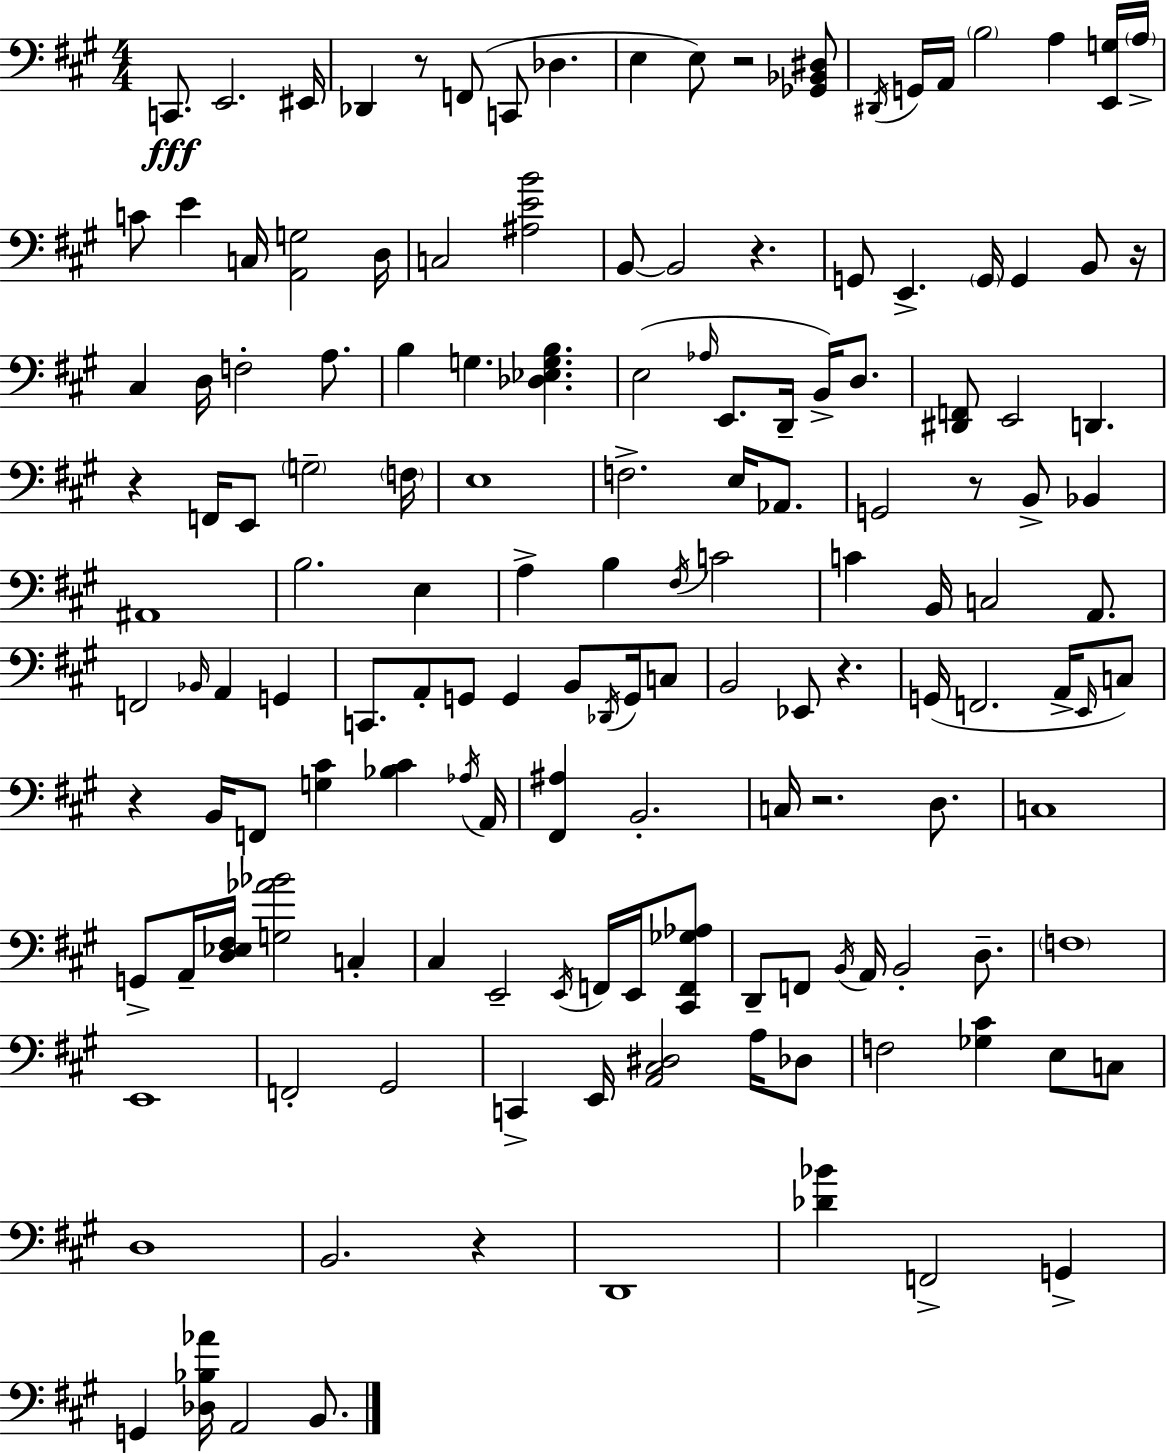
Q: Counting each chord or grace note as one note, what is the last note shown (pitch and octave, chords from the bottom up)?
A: B2